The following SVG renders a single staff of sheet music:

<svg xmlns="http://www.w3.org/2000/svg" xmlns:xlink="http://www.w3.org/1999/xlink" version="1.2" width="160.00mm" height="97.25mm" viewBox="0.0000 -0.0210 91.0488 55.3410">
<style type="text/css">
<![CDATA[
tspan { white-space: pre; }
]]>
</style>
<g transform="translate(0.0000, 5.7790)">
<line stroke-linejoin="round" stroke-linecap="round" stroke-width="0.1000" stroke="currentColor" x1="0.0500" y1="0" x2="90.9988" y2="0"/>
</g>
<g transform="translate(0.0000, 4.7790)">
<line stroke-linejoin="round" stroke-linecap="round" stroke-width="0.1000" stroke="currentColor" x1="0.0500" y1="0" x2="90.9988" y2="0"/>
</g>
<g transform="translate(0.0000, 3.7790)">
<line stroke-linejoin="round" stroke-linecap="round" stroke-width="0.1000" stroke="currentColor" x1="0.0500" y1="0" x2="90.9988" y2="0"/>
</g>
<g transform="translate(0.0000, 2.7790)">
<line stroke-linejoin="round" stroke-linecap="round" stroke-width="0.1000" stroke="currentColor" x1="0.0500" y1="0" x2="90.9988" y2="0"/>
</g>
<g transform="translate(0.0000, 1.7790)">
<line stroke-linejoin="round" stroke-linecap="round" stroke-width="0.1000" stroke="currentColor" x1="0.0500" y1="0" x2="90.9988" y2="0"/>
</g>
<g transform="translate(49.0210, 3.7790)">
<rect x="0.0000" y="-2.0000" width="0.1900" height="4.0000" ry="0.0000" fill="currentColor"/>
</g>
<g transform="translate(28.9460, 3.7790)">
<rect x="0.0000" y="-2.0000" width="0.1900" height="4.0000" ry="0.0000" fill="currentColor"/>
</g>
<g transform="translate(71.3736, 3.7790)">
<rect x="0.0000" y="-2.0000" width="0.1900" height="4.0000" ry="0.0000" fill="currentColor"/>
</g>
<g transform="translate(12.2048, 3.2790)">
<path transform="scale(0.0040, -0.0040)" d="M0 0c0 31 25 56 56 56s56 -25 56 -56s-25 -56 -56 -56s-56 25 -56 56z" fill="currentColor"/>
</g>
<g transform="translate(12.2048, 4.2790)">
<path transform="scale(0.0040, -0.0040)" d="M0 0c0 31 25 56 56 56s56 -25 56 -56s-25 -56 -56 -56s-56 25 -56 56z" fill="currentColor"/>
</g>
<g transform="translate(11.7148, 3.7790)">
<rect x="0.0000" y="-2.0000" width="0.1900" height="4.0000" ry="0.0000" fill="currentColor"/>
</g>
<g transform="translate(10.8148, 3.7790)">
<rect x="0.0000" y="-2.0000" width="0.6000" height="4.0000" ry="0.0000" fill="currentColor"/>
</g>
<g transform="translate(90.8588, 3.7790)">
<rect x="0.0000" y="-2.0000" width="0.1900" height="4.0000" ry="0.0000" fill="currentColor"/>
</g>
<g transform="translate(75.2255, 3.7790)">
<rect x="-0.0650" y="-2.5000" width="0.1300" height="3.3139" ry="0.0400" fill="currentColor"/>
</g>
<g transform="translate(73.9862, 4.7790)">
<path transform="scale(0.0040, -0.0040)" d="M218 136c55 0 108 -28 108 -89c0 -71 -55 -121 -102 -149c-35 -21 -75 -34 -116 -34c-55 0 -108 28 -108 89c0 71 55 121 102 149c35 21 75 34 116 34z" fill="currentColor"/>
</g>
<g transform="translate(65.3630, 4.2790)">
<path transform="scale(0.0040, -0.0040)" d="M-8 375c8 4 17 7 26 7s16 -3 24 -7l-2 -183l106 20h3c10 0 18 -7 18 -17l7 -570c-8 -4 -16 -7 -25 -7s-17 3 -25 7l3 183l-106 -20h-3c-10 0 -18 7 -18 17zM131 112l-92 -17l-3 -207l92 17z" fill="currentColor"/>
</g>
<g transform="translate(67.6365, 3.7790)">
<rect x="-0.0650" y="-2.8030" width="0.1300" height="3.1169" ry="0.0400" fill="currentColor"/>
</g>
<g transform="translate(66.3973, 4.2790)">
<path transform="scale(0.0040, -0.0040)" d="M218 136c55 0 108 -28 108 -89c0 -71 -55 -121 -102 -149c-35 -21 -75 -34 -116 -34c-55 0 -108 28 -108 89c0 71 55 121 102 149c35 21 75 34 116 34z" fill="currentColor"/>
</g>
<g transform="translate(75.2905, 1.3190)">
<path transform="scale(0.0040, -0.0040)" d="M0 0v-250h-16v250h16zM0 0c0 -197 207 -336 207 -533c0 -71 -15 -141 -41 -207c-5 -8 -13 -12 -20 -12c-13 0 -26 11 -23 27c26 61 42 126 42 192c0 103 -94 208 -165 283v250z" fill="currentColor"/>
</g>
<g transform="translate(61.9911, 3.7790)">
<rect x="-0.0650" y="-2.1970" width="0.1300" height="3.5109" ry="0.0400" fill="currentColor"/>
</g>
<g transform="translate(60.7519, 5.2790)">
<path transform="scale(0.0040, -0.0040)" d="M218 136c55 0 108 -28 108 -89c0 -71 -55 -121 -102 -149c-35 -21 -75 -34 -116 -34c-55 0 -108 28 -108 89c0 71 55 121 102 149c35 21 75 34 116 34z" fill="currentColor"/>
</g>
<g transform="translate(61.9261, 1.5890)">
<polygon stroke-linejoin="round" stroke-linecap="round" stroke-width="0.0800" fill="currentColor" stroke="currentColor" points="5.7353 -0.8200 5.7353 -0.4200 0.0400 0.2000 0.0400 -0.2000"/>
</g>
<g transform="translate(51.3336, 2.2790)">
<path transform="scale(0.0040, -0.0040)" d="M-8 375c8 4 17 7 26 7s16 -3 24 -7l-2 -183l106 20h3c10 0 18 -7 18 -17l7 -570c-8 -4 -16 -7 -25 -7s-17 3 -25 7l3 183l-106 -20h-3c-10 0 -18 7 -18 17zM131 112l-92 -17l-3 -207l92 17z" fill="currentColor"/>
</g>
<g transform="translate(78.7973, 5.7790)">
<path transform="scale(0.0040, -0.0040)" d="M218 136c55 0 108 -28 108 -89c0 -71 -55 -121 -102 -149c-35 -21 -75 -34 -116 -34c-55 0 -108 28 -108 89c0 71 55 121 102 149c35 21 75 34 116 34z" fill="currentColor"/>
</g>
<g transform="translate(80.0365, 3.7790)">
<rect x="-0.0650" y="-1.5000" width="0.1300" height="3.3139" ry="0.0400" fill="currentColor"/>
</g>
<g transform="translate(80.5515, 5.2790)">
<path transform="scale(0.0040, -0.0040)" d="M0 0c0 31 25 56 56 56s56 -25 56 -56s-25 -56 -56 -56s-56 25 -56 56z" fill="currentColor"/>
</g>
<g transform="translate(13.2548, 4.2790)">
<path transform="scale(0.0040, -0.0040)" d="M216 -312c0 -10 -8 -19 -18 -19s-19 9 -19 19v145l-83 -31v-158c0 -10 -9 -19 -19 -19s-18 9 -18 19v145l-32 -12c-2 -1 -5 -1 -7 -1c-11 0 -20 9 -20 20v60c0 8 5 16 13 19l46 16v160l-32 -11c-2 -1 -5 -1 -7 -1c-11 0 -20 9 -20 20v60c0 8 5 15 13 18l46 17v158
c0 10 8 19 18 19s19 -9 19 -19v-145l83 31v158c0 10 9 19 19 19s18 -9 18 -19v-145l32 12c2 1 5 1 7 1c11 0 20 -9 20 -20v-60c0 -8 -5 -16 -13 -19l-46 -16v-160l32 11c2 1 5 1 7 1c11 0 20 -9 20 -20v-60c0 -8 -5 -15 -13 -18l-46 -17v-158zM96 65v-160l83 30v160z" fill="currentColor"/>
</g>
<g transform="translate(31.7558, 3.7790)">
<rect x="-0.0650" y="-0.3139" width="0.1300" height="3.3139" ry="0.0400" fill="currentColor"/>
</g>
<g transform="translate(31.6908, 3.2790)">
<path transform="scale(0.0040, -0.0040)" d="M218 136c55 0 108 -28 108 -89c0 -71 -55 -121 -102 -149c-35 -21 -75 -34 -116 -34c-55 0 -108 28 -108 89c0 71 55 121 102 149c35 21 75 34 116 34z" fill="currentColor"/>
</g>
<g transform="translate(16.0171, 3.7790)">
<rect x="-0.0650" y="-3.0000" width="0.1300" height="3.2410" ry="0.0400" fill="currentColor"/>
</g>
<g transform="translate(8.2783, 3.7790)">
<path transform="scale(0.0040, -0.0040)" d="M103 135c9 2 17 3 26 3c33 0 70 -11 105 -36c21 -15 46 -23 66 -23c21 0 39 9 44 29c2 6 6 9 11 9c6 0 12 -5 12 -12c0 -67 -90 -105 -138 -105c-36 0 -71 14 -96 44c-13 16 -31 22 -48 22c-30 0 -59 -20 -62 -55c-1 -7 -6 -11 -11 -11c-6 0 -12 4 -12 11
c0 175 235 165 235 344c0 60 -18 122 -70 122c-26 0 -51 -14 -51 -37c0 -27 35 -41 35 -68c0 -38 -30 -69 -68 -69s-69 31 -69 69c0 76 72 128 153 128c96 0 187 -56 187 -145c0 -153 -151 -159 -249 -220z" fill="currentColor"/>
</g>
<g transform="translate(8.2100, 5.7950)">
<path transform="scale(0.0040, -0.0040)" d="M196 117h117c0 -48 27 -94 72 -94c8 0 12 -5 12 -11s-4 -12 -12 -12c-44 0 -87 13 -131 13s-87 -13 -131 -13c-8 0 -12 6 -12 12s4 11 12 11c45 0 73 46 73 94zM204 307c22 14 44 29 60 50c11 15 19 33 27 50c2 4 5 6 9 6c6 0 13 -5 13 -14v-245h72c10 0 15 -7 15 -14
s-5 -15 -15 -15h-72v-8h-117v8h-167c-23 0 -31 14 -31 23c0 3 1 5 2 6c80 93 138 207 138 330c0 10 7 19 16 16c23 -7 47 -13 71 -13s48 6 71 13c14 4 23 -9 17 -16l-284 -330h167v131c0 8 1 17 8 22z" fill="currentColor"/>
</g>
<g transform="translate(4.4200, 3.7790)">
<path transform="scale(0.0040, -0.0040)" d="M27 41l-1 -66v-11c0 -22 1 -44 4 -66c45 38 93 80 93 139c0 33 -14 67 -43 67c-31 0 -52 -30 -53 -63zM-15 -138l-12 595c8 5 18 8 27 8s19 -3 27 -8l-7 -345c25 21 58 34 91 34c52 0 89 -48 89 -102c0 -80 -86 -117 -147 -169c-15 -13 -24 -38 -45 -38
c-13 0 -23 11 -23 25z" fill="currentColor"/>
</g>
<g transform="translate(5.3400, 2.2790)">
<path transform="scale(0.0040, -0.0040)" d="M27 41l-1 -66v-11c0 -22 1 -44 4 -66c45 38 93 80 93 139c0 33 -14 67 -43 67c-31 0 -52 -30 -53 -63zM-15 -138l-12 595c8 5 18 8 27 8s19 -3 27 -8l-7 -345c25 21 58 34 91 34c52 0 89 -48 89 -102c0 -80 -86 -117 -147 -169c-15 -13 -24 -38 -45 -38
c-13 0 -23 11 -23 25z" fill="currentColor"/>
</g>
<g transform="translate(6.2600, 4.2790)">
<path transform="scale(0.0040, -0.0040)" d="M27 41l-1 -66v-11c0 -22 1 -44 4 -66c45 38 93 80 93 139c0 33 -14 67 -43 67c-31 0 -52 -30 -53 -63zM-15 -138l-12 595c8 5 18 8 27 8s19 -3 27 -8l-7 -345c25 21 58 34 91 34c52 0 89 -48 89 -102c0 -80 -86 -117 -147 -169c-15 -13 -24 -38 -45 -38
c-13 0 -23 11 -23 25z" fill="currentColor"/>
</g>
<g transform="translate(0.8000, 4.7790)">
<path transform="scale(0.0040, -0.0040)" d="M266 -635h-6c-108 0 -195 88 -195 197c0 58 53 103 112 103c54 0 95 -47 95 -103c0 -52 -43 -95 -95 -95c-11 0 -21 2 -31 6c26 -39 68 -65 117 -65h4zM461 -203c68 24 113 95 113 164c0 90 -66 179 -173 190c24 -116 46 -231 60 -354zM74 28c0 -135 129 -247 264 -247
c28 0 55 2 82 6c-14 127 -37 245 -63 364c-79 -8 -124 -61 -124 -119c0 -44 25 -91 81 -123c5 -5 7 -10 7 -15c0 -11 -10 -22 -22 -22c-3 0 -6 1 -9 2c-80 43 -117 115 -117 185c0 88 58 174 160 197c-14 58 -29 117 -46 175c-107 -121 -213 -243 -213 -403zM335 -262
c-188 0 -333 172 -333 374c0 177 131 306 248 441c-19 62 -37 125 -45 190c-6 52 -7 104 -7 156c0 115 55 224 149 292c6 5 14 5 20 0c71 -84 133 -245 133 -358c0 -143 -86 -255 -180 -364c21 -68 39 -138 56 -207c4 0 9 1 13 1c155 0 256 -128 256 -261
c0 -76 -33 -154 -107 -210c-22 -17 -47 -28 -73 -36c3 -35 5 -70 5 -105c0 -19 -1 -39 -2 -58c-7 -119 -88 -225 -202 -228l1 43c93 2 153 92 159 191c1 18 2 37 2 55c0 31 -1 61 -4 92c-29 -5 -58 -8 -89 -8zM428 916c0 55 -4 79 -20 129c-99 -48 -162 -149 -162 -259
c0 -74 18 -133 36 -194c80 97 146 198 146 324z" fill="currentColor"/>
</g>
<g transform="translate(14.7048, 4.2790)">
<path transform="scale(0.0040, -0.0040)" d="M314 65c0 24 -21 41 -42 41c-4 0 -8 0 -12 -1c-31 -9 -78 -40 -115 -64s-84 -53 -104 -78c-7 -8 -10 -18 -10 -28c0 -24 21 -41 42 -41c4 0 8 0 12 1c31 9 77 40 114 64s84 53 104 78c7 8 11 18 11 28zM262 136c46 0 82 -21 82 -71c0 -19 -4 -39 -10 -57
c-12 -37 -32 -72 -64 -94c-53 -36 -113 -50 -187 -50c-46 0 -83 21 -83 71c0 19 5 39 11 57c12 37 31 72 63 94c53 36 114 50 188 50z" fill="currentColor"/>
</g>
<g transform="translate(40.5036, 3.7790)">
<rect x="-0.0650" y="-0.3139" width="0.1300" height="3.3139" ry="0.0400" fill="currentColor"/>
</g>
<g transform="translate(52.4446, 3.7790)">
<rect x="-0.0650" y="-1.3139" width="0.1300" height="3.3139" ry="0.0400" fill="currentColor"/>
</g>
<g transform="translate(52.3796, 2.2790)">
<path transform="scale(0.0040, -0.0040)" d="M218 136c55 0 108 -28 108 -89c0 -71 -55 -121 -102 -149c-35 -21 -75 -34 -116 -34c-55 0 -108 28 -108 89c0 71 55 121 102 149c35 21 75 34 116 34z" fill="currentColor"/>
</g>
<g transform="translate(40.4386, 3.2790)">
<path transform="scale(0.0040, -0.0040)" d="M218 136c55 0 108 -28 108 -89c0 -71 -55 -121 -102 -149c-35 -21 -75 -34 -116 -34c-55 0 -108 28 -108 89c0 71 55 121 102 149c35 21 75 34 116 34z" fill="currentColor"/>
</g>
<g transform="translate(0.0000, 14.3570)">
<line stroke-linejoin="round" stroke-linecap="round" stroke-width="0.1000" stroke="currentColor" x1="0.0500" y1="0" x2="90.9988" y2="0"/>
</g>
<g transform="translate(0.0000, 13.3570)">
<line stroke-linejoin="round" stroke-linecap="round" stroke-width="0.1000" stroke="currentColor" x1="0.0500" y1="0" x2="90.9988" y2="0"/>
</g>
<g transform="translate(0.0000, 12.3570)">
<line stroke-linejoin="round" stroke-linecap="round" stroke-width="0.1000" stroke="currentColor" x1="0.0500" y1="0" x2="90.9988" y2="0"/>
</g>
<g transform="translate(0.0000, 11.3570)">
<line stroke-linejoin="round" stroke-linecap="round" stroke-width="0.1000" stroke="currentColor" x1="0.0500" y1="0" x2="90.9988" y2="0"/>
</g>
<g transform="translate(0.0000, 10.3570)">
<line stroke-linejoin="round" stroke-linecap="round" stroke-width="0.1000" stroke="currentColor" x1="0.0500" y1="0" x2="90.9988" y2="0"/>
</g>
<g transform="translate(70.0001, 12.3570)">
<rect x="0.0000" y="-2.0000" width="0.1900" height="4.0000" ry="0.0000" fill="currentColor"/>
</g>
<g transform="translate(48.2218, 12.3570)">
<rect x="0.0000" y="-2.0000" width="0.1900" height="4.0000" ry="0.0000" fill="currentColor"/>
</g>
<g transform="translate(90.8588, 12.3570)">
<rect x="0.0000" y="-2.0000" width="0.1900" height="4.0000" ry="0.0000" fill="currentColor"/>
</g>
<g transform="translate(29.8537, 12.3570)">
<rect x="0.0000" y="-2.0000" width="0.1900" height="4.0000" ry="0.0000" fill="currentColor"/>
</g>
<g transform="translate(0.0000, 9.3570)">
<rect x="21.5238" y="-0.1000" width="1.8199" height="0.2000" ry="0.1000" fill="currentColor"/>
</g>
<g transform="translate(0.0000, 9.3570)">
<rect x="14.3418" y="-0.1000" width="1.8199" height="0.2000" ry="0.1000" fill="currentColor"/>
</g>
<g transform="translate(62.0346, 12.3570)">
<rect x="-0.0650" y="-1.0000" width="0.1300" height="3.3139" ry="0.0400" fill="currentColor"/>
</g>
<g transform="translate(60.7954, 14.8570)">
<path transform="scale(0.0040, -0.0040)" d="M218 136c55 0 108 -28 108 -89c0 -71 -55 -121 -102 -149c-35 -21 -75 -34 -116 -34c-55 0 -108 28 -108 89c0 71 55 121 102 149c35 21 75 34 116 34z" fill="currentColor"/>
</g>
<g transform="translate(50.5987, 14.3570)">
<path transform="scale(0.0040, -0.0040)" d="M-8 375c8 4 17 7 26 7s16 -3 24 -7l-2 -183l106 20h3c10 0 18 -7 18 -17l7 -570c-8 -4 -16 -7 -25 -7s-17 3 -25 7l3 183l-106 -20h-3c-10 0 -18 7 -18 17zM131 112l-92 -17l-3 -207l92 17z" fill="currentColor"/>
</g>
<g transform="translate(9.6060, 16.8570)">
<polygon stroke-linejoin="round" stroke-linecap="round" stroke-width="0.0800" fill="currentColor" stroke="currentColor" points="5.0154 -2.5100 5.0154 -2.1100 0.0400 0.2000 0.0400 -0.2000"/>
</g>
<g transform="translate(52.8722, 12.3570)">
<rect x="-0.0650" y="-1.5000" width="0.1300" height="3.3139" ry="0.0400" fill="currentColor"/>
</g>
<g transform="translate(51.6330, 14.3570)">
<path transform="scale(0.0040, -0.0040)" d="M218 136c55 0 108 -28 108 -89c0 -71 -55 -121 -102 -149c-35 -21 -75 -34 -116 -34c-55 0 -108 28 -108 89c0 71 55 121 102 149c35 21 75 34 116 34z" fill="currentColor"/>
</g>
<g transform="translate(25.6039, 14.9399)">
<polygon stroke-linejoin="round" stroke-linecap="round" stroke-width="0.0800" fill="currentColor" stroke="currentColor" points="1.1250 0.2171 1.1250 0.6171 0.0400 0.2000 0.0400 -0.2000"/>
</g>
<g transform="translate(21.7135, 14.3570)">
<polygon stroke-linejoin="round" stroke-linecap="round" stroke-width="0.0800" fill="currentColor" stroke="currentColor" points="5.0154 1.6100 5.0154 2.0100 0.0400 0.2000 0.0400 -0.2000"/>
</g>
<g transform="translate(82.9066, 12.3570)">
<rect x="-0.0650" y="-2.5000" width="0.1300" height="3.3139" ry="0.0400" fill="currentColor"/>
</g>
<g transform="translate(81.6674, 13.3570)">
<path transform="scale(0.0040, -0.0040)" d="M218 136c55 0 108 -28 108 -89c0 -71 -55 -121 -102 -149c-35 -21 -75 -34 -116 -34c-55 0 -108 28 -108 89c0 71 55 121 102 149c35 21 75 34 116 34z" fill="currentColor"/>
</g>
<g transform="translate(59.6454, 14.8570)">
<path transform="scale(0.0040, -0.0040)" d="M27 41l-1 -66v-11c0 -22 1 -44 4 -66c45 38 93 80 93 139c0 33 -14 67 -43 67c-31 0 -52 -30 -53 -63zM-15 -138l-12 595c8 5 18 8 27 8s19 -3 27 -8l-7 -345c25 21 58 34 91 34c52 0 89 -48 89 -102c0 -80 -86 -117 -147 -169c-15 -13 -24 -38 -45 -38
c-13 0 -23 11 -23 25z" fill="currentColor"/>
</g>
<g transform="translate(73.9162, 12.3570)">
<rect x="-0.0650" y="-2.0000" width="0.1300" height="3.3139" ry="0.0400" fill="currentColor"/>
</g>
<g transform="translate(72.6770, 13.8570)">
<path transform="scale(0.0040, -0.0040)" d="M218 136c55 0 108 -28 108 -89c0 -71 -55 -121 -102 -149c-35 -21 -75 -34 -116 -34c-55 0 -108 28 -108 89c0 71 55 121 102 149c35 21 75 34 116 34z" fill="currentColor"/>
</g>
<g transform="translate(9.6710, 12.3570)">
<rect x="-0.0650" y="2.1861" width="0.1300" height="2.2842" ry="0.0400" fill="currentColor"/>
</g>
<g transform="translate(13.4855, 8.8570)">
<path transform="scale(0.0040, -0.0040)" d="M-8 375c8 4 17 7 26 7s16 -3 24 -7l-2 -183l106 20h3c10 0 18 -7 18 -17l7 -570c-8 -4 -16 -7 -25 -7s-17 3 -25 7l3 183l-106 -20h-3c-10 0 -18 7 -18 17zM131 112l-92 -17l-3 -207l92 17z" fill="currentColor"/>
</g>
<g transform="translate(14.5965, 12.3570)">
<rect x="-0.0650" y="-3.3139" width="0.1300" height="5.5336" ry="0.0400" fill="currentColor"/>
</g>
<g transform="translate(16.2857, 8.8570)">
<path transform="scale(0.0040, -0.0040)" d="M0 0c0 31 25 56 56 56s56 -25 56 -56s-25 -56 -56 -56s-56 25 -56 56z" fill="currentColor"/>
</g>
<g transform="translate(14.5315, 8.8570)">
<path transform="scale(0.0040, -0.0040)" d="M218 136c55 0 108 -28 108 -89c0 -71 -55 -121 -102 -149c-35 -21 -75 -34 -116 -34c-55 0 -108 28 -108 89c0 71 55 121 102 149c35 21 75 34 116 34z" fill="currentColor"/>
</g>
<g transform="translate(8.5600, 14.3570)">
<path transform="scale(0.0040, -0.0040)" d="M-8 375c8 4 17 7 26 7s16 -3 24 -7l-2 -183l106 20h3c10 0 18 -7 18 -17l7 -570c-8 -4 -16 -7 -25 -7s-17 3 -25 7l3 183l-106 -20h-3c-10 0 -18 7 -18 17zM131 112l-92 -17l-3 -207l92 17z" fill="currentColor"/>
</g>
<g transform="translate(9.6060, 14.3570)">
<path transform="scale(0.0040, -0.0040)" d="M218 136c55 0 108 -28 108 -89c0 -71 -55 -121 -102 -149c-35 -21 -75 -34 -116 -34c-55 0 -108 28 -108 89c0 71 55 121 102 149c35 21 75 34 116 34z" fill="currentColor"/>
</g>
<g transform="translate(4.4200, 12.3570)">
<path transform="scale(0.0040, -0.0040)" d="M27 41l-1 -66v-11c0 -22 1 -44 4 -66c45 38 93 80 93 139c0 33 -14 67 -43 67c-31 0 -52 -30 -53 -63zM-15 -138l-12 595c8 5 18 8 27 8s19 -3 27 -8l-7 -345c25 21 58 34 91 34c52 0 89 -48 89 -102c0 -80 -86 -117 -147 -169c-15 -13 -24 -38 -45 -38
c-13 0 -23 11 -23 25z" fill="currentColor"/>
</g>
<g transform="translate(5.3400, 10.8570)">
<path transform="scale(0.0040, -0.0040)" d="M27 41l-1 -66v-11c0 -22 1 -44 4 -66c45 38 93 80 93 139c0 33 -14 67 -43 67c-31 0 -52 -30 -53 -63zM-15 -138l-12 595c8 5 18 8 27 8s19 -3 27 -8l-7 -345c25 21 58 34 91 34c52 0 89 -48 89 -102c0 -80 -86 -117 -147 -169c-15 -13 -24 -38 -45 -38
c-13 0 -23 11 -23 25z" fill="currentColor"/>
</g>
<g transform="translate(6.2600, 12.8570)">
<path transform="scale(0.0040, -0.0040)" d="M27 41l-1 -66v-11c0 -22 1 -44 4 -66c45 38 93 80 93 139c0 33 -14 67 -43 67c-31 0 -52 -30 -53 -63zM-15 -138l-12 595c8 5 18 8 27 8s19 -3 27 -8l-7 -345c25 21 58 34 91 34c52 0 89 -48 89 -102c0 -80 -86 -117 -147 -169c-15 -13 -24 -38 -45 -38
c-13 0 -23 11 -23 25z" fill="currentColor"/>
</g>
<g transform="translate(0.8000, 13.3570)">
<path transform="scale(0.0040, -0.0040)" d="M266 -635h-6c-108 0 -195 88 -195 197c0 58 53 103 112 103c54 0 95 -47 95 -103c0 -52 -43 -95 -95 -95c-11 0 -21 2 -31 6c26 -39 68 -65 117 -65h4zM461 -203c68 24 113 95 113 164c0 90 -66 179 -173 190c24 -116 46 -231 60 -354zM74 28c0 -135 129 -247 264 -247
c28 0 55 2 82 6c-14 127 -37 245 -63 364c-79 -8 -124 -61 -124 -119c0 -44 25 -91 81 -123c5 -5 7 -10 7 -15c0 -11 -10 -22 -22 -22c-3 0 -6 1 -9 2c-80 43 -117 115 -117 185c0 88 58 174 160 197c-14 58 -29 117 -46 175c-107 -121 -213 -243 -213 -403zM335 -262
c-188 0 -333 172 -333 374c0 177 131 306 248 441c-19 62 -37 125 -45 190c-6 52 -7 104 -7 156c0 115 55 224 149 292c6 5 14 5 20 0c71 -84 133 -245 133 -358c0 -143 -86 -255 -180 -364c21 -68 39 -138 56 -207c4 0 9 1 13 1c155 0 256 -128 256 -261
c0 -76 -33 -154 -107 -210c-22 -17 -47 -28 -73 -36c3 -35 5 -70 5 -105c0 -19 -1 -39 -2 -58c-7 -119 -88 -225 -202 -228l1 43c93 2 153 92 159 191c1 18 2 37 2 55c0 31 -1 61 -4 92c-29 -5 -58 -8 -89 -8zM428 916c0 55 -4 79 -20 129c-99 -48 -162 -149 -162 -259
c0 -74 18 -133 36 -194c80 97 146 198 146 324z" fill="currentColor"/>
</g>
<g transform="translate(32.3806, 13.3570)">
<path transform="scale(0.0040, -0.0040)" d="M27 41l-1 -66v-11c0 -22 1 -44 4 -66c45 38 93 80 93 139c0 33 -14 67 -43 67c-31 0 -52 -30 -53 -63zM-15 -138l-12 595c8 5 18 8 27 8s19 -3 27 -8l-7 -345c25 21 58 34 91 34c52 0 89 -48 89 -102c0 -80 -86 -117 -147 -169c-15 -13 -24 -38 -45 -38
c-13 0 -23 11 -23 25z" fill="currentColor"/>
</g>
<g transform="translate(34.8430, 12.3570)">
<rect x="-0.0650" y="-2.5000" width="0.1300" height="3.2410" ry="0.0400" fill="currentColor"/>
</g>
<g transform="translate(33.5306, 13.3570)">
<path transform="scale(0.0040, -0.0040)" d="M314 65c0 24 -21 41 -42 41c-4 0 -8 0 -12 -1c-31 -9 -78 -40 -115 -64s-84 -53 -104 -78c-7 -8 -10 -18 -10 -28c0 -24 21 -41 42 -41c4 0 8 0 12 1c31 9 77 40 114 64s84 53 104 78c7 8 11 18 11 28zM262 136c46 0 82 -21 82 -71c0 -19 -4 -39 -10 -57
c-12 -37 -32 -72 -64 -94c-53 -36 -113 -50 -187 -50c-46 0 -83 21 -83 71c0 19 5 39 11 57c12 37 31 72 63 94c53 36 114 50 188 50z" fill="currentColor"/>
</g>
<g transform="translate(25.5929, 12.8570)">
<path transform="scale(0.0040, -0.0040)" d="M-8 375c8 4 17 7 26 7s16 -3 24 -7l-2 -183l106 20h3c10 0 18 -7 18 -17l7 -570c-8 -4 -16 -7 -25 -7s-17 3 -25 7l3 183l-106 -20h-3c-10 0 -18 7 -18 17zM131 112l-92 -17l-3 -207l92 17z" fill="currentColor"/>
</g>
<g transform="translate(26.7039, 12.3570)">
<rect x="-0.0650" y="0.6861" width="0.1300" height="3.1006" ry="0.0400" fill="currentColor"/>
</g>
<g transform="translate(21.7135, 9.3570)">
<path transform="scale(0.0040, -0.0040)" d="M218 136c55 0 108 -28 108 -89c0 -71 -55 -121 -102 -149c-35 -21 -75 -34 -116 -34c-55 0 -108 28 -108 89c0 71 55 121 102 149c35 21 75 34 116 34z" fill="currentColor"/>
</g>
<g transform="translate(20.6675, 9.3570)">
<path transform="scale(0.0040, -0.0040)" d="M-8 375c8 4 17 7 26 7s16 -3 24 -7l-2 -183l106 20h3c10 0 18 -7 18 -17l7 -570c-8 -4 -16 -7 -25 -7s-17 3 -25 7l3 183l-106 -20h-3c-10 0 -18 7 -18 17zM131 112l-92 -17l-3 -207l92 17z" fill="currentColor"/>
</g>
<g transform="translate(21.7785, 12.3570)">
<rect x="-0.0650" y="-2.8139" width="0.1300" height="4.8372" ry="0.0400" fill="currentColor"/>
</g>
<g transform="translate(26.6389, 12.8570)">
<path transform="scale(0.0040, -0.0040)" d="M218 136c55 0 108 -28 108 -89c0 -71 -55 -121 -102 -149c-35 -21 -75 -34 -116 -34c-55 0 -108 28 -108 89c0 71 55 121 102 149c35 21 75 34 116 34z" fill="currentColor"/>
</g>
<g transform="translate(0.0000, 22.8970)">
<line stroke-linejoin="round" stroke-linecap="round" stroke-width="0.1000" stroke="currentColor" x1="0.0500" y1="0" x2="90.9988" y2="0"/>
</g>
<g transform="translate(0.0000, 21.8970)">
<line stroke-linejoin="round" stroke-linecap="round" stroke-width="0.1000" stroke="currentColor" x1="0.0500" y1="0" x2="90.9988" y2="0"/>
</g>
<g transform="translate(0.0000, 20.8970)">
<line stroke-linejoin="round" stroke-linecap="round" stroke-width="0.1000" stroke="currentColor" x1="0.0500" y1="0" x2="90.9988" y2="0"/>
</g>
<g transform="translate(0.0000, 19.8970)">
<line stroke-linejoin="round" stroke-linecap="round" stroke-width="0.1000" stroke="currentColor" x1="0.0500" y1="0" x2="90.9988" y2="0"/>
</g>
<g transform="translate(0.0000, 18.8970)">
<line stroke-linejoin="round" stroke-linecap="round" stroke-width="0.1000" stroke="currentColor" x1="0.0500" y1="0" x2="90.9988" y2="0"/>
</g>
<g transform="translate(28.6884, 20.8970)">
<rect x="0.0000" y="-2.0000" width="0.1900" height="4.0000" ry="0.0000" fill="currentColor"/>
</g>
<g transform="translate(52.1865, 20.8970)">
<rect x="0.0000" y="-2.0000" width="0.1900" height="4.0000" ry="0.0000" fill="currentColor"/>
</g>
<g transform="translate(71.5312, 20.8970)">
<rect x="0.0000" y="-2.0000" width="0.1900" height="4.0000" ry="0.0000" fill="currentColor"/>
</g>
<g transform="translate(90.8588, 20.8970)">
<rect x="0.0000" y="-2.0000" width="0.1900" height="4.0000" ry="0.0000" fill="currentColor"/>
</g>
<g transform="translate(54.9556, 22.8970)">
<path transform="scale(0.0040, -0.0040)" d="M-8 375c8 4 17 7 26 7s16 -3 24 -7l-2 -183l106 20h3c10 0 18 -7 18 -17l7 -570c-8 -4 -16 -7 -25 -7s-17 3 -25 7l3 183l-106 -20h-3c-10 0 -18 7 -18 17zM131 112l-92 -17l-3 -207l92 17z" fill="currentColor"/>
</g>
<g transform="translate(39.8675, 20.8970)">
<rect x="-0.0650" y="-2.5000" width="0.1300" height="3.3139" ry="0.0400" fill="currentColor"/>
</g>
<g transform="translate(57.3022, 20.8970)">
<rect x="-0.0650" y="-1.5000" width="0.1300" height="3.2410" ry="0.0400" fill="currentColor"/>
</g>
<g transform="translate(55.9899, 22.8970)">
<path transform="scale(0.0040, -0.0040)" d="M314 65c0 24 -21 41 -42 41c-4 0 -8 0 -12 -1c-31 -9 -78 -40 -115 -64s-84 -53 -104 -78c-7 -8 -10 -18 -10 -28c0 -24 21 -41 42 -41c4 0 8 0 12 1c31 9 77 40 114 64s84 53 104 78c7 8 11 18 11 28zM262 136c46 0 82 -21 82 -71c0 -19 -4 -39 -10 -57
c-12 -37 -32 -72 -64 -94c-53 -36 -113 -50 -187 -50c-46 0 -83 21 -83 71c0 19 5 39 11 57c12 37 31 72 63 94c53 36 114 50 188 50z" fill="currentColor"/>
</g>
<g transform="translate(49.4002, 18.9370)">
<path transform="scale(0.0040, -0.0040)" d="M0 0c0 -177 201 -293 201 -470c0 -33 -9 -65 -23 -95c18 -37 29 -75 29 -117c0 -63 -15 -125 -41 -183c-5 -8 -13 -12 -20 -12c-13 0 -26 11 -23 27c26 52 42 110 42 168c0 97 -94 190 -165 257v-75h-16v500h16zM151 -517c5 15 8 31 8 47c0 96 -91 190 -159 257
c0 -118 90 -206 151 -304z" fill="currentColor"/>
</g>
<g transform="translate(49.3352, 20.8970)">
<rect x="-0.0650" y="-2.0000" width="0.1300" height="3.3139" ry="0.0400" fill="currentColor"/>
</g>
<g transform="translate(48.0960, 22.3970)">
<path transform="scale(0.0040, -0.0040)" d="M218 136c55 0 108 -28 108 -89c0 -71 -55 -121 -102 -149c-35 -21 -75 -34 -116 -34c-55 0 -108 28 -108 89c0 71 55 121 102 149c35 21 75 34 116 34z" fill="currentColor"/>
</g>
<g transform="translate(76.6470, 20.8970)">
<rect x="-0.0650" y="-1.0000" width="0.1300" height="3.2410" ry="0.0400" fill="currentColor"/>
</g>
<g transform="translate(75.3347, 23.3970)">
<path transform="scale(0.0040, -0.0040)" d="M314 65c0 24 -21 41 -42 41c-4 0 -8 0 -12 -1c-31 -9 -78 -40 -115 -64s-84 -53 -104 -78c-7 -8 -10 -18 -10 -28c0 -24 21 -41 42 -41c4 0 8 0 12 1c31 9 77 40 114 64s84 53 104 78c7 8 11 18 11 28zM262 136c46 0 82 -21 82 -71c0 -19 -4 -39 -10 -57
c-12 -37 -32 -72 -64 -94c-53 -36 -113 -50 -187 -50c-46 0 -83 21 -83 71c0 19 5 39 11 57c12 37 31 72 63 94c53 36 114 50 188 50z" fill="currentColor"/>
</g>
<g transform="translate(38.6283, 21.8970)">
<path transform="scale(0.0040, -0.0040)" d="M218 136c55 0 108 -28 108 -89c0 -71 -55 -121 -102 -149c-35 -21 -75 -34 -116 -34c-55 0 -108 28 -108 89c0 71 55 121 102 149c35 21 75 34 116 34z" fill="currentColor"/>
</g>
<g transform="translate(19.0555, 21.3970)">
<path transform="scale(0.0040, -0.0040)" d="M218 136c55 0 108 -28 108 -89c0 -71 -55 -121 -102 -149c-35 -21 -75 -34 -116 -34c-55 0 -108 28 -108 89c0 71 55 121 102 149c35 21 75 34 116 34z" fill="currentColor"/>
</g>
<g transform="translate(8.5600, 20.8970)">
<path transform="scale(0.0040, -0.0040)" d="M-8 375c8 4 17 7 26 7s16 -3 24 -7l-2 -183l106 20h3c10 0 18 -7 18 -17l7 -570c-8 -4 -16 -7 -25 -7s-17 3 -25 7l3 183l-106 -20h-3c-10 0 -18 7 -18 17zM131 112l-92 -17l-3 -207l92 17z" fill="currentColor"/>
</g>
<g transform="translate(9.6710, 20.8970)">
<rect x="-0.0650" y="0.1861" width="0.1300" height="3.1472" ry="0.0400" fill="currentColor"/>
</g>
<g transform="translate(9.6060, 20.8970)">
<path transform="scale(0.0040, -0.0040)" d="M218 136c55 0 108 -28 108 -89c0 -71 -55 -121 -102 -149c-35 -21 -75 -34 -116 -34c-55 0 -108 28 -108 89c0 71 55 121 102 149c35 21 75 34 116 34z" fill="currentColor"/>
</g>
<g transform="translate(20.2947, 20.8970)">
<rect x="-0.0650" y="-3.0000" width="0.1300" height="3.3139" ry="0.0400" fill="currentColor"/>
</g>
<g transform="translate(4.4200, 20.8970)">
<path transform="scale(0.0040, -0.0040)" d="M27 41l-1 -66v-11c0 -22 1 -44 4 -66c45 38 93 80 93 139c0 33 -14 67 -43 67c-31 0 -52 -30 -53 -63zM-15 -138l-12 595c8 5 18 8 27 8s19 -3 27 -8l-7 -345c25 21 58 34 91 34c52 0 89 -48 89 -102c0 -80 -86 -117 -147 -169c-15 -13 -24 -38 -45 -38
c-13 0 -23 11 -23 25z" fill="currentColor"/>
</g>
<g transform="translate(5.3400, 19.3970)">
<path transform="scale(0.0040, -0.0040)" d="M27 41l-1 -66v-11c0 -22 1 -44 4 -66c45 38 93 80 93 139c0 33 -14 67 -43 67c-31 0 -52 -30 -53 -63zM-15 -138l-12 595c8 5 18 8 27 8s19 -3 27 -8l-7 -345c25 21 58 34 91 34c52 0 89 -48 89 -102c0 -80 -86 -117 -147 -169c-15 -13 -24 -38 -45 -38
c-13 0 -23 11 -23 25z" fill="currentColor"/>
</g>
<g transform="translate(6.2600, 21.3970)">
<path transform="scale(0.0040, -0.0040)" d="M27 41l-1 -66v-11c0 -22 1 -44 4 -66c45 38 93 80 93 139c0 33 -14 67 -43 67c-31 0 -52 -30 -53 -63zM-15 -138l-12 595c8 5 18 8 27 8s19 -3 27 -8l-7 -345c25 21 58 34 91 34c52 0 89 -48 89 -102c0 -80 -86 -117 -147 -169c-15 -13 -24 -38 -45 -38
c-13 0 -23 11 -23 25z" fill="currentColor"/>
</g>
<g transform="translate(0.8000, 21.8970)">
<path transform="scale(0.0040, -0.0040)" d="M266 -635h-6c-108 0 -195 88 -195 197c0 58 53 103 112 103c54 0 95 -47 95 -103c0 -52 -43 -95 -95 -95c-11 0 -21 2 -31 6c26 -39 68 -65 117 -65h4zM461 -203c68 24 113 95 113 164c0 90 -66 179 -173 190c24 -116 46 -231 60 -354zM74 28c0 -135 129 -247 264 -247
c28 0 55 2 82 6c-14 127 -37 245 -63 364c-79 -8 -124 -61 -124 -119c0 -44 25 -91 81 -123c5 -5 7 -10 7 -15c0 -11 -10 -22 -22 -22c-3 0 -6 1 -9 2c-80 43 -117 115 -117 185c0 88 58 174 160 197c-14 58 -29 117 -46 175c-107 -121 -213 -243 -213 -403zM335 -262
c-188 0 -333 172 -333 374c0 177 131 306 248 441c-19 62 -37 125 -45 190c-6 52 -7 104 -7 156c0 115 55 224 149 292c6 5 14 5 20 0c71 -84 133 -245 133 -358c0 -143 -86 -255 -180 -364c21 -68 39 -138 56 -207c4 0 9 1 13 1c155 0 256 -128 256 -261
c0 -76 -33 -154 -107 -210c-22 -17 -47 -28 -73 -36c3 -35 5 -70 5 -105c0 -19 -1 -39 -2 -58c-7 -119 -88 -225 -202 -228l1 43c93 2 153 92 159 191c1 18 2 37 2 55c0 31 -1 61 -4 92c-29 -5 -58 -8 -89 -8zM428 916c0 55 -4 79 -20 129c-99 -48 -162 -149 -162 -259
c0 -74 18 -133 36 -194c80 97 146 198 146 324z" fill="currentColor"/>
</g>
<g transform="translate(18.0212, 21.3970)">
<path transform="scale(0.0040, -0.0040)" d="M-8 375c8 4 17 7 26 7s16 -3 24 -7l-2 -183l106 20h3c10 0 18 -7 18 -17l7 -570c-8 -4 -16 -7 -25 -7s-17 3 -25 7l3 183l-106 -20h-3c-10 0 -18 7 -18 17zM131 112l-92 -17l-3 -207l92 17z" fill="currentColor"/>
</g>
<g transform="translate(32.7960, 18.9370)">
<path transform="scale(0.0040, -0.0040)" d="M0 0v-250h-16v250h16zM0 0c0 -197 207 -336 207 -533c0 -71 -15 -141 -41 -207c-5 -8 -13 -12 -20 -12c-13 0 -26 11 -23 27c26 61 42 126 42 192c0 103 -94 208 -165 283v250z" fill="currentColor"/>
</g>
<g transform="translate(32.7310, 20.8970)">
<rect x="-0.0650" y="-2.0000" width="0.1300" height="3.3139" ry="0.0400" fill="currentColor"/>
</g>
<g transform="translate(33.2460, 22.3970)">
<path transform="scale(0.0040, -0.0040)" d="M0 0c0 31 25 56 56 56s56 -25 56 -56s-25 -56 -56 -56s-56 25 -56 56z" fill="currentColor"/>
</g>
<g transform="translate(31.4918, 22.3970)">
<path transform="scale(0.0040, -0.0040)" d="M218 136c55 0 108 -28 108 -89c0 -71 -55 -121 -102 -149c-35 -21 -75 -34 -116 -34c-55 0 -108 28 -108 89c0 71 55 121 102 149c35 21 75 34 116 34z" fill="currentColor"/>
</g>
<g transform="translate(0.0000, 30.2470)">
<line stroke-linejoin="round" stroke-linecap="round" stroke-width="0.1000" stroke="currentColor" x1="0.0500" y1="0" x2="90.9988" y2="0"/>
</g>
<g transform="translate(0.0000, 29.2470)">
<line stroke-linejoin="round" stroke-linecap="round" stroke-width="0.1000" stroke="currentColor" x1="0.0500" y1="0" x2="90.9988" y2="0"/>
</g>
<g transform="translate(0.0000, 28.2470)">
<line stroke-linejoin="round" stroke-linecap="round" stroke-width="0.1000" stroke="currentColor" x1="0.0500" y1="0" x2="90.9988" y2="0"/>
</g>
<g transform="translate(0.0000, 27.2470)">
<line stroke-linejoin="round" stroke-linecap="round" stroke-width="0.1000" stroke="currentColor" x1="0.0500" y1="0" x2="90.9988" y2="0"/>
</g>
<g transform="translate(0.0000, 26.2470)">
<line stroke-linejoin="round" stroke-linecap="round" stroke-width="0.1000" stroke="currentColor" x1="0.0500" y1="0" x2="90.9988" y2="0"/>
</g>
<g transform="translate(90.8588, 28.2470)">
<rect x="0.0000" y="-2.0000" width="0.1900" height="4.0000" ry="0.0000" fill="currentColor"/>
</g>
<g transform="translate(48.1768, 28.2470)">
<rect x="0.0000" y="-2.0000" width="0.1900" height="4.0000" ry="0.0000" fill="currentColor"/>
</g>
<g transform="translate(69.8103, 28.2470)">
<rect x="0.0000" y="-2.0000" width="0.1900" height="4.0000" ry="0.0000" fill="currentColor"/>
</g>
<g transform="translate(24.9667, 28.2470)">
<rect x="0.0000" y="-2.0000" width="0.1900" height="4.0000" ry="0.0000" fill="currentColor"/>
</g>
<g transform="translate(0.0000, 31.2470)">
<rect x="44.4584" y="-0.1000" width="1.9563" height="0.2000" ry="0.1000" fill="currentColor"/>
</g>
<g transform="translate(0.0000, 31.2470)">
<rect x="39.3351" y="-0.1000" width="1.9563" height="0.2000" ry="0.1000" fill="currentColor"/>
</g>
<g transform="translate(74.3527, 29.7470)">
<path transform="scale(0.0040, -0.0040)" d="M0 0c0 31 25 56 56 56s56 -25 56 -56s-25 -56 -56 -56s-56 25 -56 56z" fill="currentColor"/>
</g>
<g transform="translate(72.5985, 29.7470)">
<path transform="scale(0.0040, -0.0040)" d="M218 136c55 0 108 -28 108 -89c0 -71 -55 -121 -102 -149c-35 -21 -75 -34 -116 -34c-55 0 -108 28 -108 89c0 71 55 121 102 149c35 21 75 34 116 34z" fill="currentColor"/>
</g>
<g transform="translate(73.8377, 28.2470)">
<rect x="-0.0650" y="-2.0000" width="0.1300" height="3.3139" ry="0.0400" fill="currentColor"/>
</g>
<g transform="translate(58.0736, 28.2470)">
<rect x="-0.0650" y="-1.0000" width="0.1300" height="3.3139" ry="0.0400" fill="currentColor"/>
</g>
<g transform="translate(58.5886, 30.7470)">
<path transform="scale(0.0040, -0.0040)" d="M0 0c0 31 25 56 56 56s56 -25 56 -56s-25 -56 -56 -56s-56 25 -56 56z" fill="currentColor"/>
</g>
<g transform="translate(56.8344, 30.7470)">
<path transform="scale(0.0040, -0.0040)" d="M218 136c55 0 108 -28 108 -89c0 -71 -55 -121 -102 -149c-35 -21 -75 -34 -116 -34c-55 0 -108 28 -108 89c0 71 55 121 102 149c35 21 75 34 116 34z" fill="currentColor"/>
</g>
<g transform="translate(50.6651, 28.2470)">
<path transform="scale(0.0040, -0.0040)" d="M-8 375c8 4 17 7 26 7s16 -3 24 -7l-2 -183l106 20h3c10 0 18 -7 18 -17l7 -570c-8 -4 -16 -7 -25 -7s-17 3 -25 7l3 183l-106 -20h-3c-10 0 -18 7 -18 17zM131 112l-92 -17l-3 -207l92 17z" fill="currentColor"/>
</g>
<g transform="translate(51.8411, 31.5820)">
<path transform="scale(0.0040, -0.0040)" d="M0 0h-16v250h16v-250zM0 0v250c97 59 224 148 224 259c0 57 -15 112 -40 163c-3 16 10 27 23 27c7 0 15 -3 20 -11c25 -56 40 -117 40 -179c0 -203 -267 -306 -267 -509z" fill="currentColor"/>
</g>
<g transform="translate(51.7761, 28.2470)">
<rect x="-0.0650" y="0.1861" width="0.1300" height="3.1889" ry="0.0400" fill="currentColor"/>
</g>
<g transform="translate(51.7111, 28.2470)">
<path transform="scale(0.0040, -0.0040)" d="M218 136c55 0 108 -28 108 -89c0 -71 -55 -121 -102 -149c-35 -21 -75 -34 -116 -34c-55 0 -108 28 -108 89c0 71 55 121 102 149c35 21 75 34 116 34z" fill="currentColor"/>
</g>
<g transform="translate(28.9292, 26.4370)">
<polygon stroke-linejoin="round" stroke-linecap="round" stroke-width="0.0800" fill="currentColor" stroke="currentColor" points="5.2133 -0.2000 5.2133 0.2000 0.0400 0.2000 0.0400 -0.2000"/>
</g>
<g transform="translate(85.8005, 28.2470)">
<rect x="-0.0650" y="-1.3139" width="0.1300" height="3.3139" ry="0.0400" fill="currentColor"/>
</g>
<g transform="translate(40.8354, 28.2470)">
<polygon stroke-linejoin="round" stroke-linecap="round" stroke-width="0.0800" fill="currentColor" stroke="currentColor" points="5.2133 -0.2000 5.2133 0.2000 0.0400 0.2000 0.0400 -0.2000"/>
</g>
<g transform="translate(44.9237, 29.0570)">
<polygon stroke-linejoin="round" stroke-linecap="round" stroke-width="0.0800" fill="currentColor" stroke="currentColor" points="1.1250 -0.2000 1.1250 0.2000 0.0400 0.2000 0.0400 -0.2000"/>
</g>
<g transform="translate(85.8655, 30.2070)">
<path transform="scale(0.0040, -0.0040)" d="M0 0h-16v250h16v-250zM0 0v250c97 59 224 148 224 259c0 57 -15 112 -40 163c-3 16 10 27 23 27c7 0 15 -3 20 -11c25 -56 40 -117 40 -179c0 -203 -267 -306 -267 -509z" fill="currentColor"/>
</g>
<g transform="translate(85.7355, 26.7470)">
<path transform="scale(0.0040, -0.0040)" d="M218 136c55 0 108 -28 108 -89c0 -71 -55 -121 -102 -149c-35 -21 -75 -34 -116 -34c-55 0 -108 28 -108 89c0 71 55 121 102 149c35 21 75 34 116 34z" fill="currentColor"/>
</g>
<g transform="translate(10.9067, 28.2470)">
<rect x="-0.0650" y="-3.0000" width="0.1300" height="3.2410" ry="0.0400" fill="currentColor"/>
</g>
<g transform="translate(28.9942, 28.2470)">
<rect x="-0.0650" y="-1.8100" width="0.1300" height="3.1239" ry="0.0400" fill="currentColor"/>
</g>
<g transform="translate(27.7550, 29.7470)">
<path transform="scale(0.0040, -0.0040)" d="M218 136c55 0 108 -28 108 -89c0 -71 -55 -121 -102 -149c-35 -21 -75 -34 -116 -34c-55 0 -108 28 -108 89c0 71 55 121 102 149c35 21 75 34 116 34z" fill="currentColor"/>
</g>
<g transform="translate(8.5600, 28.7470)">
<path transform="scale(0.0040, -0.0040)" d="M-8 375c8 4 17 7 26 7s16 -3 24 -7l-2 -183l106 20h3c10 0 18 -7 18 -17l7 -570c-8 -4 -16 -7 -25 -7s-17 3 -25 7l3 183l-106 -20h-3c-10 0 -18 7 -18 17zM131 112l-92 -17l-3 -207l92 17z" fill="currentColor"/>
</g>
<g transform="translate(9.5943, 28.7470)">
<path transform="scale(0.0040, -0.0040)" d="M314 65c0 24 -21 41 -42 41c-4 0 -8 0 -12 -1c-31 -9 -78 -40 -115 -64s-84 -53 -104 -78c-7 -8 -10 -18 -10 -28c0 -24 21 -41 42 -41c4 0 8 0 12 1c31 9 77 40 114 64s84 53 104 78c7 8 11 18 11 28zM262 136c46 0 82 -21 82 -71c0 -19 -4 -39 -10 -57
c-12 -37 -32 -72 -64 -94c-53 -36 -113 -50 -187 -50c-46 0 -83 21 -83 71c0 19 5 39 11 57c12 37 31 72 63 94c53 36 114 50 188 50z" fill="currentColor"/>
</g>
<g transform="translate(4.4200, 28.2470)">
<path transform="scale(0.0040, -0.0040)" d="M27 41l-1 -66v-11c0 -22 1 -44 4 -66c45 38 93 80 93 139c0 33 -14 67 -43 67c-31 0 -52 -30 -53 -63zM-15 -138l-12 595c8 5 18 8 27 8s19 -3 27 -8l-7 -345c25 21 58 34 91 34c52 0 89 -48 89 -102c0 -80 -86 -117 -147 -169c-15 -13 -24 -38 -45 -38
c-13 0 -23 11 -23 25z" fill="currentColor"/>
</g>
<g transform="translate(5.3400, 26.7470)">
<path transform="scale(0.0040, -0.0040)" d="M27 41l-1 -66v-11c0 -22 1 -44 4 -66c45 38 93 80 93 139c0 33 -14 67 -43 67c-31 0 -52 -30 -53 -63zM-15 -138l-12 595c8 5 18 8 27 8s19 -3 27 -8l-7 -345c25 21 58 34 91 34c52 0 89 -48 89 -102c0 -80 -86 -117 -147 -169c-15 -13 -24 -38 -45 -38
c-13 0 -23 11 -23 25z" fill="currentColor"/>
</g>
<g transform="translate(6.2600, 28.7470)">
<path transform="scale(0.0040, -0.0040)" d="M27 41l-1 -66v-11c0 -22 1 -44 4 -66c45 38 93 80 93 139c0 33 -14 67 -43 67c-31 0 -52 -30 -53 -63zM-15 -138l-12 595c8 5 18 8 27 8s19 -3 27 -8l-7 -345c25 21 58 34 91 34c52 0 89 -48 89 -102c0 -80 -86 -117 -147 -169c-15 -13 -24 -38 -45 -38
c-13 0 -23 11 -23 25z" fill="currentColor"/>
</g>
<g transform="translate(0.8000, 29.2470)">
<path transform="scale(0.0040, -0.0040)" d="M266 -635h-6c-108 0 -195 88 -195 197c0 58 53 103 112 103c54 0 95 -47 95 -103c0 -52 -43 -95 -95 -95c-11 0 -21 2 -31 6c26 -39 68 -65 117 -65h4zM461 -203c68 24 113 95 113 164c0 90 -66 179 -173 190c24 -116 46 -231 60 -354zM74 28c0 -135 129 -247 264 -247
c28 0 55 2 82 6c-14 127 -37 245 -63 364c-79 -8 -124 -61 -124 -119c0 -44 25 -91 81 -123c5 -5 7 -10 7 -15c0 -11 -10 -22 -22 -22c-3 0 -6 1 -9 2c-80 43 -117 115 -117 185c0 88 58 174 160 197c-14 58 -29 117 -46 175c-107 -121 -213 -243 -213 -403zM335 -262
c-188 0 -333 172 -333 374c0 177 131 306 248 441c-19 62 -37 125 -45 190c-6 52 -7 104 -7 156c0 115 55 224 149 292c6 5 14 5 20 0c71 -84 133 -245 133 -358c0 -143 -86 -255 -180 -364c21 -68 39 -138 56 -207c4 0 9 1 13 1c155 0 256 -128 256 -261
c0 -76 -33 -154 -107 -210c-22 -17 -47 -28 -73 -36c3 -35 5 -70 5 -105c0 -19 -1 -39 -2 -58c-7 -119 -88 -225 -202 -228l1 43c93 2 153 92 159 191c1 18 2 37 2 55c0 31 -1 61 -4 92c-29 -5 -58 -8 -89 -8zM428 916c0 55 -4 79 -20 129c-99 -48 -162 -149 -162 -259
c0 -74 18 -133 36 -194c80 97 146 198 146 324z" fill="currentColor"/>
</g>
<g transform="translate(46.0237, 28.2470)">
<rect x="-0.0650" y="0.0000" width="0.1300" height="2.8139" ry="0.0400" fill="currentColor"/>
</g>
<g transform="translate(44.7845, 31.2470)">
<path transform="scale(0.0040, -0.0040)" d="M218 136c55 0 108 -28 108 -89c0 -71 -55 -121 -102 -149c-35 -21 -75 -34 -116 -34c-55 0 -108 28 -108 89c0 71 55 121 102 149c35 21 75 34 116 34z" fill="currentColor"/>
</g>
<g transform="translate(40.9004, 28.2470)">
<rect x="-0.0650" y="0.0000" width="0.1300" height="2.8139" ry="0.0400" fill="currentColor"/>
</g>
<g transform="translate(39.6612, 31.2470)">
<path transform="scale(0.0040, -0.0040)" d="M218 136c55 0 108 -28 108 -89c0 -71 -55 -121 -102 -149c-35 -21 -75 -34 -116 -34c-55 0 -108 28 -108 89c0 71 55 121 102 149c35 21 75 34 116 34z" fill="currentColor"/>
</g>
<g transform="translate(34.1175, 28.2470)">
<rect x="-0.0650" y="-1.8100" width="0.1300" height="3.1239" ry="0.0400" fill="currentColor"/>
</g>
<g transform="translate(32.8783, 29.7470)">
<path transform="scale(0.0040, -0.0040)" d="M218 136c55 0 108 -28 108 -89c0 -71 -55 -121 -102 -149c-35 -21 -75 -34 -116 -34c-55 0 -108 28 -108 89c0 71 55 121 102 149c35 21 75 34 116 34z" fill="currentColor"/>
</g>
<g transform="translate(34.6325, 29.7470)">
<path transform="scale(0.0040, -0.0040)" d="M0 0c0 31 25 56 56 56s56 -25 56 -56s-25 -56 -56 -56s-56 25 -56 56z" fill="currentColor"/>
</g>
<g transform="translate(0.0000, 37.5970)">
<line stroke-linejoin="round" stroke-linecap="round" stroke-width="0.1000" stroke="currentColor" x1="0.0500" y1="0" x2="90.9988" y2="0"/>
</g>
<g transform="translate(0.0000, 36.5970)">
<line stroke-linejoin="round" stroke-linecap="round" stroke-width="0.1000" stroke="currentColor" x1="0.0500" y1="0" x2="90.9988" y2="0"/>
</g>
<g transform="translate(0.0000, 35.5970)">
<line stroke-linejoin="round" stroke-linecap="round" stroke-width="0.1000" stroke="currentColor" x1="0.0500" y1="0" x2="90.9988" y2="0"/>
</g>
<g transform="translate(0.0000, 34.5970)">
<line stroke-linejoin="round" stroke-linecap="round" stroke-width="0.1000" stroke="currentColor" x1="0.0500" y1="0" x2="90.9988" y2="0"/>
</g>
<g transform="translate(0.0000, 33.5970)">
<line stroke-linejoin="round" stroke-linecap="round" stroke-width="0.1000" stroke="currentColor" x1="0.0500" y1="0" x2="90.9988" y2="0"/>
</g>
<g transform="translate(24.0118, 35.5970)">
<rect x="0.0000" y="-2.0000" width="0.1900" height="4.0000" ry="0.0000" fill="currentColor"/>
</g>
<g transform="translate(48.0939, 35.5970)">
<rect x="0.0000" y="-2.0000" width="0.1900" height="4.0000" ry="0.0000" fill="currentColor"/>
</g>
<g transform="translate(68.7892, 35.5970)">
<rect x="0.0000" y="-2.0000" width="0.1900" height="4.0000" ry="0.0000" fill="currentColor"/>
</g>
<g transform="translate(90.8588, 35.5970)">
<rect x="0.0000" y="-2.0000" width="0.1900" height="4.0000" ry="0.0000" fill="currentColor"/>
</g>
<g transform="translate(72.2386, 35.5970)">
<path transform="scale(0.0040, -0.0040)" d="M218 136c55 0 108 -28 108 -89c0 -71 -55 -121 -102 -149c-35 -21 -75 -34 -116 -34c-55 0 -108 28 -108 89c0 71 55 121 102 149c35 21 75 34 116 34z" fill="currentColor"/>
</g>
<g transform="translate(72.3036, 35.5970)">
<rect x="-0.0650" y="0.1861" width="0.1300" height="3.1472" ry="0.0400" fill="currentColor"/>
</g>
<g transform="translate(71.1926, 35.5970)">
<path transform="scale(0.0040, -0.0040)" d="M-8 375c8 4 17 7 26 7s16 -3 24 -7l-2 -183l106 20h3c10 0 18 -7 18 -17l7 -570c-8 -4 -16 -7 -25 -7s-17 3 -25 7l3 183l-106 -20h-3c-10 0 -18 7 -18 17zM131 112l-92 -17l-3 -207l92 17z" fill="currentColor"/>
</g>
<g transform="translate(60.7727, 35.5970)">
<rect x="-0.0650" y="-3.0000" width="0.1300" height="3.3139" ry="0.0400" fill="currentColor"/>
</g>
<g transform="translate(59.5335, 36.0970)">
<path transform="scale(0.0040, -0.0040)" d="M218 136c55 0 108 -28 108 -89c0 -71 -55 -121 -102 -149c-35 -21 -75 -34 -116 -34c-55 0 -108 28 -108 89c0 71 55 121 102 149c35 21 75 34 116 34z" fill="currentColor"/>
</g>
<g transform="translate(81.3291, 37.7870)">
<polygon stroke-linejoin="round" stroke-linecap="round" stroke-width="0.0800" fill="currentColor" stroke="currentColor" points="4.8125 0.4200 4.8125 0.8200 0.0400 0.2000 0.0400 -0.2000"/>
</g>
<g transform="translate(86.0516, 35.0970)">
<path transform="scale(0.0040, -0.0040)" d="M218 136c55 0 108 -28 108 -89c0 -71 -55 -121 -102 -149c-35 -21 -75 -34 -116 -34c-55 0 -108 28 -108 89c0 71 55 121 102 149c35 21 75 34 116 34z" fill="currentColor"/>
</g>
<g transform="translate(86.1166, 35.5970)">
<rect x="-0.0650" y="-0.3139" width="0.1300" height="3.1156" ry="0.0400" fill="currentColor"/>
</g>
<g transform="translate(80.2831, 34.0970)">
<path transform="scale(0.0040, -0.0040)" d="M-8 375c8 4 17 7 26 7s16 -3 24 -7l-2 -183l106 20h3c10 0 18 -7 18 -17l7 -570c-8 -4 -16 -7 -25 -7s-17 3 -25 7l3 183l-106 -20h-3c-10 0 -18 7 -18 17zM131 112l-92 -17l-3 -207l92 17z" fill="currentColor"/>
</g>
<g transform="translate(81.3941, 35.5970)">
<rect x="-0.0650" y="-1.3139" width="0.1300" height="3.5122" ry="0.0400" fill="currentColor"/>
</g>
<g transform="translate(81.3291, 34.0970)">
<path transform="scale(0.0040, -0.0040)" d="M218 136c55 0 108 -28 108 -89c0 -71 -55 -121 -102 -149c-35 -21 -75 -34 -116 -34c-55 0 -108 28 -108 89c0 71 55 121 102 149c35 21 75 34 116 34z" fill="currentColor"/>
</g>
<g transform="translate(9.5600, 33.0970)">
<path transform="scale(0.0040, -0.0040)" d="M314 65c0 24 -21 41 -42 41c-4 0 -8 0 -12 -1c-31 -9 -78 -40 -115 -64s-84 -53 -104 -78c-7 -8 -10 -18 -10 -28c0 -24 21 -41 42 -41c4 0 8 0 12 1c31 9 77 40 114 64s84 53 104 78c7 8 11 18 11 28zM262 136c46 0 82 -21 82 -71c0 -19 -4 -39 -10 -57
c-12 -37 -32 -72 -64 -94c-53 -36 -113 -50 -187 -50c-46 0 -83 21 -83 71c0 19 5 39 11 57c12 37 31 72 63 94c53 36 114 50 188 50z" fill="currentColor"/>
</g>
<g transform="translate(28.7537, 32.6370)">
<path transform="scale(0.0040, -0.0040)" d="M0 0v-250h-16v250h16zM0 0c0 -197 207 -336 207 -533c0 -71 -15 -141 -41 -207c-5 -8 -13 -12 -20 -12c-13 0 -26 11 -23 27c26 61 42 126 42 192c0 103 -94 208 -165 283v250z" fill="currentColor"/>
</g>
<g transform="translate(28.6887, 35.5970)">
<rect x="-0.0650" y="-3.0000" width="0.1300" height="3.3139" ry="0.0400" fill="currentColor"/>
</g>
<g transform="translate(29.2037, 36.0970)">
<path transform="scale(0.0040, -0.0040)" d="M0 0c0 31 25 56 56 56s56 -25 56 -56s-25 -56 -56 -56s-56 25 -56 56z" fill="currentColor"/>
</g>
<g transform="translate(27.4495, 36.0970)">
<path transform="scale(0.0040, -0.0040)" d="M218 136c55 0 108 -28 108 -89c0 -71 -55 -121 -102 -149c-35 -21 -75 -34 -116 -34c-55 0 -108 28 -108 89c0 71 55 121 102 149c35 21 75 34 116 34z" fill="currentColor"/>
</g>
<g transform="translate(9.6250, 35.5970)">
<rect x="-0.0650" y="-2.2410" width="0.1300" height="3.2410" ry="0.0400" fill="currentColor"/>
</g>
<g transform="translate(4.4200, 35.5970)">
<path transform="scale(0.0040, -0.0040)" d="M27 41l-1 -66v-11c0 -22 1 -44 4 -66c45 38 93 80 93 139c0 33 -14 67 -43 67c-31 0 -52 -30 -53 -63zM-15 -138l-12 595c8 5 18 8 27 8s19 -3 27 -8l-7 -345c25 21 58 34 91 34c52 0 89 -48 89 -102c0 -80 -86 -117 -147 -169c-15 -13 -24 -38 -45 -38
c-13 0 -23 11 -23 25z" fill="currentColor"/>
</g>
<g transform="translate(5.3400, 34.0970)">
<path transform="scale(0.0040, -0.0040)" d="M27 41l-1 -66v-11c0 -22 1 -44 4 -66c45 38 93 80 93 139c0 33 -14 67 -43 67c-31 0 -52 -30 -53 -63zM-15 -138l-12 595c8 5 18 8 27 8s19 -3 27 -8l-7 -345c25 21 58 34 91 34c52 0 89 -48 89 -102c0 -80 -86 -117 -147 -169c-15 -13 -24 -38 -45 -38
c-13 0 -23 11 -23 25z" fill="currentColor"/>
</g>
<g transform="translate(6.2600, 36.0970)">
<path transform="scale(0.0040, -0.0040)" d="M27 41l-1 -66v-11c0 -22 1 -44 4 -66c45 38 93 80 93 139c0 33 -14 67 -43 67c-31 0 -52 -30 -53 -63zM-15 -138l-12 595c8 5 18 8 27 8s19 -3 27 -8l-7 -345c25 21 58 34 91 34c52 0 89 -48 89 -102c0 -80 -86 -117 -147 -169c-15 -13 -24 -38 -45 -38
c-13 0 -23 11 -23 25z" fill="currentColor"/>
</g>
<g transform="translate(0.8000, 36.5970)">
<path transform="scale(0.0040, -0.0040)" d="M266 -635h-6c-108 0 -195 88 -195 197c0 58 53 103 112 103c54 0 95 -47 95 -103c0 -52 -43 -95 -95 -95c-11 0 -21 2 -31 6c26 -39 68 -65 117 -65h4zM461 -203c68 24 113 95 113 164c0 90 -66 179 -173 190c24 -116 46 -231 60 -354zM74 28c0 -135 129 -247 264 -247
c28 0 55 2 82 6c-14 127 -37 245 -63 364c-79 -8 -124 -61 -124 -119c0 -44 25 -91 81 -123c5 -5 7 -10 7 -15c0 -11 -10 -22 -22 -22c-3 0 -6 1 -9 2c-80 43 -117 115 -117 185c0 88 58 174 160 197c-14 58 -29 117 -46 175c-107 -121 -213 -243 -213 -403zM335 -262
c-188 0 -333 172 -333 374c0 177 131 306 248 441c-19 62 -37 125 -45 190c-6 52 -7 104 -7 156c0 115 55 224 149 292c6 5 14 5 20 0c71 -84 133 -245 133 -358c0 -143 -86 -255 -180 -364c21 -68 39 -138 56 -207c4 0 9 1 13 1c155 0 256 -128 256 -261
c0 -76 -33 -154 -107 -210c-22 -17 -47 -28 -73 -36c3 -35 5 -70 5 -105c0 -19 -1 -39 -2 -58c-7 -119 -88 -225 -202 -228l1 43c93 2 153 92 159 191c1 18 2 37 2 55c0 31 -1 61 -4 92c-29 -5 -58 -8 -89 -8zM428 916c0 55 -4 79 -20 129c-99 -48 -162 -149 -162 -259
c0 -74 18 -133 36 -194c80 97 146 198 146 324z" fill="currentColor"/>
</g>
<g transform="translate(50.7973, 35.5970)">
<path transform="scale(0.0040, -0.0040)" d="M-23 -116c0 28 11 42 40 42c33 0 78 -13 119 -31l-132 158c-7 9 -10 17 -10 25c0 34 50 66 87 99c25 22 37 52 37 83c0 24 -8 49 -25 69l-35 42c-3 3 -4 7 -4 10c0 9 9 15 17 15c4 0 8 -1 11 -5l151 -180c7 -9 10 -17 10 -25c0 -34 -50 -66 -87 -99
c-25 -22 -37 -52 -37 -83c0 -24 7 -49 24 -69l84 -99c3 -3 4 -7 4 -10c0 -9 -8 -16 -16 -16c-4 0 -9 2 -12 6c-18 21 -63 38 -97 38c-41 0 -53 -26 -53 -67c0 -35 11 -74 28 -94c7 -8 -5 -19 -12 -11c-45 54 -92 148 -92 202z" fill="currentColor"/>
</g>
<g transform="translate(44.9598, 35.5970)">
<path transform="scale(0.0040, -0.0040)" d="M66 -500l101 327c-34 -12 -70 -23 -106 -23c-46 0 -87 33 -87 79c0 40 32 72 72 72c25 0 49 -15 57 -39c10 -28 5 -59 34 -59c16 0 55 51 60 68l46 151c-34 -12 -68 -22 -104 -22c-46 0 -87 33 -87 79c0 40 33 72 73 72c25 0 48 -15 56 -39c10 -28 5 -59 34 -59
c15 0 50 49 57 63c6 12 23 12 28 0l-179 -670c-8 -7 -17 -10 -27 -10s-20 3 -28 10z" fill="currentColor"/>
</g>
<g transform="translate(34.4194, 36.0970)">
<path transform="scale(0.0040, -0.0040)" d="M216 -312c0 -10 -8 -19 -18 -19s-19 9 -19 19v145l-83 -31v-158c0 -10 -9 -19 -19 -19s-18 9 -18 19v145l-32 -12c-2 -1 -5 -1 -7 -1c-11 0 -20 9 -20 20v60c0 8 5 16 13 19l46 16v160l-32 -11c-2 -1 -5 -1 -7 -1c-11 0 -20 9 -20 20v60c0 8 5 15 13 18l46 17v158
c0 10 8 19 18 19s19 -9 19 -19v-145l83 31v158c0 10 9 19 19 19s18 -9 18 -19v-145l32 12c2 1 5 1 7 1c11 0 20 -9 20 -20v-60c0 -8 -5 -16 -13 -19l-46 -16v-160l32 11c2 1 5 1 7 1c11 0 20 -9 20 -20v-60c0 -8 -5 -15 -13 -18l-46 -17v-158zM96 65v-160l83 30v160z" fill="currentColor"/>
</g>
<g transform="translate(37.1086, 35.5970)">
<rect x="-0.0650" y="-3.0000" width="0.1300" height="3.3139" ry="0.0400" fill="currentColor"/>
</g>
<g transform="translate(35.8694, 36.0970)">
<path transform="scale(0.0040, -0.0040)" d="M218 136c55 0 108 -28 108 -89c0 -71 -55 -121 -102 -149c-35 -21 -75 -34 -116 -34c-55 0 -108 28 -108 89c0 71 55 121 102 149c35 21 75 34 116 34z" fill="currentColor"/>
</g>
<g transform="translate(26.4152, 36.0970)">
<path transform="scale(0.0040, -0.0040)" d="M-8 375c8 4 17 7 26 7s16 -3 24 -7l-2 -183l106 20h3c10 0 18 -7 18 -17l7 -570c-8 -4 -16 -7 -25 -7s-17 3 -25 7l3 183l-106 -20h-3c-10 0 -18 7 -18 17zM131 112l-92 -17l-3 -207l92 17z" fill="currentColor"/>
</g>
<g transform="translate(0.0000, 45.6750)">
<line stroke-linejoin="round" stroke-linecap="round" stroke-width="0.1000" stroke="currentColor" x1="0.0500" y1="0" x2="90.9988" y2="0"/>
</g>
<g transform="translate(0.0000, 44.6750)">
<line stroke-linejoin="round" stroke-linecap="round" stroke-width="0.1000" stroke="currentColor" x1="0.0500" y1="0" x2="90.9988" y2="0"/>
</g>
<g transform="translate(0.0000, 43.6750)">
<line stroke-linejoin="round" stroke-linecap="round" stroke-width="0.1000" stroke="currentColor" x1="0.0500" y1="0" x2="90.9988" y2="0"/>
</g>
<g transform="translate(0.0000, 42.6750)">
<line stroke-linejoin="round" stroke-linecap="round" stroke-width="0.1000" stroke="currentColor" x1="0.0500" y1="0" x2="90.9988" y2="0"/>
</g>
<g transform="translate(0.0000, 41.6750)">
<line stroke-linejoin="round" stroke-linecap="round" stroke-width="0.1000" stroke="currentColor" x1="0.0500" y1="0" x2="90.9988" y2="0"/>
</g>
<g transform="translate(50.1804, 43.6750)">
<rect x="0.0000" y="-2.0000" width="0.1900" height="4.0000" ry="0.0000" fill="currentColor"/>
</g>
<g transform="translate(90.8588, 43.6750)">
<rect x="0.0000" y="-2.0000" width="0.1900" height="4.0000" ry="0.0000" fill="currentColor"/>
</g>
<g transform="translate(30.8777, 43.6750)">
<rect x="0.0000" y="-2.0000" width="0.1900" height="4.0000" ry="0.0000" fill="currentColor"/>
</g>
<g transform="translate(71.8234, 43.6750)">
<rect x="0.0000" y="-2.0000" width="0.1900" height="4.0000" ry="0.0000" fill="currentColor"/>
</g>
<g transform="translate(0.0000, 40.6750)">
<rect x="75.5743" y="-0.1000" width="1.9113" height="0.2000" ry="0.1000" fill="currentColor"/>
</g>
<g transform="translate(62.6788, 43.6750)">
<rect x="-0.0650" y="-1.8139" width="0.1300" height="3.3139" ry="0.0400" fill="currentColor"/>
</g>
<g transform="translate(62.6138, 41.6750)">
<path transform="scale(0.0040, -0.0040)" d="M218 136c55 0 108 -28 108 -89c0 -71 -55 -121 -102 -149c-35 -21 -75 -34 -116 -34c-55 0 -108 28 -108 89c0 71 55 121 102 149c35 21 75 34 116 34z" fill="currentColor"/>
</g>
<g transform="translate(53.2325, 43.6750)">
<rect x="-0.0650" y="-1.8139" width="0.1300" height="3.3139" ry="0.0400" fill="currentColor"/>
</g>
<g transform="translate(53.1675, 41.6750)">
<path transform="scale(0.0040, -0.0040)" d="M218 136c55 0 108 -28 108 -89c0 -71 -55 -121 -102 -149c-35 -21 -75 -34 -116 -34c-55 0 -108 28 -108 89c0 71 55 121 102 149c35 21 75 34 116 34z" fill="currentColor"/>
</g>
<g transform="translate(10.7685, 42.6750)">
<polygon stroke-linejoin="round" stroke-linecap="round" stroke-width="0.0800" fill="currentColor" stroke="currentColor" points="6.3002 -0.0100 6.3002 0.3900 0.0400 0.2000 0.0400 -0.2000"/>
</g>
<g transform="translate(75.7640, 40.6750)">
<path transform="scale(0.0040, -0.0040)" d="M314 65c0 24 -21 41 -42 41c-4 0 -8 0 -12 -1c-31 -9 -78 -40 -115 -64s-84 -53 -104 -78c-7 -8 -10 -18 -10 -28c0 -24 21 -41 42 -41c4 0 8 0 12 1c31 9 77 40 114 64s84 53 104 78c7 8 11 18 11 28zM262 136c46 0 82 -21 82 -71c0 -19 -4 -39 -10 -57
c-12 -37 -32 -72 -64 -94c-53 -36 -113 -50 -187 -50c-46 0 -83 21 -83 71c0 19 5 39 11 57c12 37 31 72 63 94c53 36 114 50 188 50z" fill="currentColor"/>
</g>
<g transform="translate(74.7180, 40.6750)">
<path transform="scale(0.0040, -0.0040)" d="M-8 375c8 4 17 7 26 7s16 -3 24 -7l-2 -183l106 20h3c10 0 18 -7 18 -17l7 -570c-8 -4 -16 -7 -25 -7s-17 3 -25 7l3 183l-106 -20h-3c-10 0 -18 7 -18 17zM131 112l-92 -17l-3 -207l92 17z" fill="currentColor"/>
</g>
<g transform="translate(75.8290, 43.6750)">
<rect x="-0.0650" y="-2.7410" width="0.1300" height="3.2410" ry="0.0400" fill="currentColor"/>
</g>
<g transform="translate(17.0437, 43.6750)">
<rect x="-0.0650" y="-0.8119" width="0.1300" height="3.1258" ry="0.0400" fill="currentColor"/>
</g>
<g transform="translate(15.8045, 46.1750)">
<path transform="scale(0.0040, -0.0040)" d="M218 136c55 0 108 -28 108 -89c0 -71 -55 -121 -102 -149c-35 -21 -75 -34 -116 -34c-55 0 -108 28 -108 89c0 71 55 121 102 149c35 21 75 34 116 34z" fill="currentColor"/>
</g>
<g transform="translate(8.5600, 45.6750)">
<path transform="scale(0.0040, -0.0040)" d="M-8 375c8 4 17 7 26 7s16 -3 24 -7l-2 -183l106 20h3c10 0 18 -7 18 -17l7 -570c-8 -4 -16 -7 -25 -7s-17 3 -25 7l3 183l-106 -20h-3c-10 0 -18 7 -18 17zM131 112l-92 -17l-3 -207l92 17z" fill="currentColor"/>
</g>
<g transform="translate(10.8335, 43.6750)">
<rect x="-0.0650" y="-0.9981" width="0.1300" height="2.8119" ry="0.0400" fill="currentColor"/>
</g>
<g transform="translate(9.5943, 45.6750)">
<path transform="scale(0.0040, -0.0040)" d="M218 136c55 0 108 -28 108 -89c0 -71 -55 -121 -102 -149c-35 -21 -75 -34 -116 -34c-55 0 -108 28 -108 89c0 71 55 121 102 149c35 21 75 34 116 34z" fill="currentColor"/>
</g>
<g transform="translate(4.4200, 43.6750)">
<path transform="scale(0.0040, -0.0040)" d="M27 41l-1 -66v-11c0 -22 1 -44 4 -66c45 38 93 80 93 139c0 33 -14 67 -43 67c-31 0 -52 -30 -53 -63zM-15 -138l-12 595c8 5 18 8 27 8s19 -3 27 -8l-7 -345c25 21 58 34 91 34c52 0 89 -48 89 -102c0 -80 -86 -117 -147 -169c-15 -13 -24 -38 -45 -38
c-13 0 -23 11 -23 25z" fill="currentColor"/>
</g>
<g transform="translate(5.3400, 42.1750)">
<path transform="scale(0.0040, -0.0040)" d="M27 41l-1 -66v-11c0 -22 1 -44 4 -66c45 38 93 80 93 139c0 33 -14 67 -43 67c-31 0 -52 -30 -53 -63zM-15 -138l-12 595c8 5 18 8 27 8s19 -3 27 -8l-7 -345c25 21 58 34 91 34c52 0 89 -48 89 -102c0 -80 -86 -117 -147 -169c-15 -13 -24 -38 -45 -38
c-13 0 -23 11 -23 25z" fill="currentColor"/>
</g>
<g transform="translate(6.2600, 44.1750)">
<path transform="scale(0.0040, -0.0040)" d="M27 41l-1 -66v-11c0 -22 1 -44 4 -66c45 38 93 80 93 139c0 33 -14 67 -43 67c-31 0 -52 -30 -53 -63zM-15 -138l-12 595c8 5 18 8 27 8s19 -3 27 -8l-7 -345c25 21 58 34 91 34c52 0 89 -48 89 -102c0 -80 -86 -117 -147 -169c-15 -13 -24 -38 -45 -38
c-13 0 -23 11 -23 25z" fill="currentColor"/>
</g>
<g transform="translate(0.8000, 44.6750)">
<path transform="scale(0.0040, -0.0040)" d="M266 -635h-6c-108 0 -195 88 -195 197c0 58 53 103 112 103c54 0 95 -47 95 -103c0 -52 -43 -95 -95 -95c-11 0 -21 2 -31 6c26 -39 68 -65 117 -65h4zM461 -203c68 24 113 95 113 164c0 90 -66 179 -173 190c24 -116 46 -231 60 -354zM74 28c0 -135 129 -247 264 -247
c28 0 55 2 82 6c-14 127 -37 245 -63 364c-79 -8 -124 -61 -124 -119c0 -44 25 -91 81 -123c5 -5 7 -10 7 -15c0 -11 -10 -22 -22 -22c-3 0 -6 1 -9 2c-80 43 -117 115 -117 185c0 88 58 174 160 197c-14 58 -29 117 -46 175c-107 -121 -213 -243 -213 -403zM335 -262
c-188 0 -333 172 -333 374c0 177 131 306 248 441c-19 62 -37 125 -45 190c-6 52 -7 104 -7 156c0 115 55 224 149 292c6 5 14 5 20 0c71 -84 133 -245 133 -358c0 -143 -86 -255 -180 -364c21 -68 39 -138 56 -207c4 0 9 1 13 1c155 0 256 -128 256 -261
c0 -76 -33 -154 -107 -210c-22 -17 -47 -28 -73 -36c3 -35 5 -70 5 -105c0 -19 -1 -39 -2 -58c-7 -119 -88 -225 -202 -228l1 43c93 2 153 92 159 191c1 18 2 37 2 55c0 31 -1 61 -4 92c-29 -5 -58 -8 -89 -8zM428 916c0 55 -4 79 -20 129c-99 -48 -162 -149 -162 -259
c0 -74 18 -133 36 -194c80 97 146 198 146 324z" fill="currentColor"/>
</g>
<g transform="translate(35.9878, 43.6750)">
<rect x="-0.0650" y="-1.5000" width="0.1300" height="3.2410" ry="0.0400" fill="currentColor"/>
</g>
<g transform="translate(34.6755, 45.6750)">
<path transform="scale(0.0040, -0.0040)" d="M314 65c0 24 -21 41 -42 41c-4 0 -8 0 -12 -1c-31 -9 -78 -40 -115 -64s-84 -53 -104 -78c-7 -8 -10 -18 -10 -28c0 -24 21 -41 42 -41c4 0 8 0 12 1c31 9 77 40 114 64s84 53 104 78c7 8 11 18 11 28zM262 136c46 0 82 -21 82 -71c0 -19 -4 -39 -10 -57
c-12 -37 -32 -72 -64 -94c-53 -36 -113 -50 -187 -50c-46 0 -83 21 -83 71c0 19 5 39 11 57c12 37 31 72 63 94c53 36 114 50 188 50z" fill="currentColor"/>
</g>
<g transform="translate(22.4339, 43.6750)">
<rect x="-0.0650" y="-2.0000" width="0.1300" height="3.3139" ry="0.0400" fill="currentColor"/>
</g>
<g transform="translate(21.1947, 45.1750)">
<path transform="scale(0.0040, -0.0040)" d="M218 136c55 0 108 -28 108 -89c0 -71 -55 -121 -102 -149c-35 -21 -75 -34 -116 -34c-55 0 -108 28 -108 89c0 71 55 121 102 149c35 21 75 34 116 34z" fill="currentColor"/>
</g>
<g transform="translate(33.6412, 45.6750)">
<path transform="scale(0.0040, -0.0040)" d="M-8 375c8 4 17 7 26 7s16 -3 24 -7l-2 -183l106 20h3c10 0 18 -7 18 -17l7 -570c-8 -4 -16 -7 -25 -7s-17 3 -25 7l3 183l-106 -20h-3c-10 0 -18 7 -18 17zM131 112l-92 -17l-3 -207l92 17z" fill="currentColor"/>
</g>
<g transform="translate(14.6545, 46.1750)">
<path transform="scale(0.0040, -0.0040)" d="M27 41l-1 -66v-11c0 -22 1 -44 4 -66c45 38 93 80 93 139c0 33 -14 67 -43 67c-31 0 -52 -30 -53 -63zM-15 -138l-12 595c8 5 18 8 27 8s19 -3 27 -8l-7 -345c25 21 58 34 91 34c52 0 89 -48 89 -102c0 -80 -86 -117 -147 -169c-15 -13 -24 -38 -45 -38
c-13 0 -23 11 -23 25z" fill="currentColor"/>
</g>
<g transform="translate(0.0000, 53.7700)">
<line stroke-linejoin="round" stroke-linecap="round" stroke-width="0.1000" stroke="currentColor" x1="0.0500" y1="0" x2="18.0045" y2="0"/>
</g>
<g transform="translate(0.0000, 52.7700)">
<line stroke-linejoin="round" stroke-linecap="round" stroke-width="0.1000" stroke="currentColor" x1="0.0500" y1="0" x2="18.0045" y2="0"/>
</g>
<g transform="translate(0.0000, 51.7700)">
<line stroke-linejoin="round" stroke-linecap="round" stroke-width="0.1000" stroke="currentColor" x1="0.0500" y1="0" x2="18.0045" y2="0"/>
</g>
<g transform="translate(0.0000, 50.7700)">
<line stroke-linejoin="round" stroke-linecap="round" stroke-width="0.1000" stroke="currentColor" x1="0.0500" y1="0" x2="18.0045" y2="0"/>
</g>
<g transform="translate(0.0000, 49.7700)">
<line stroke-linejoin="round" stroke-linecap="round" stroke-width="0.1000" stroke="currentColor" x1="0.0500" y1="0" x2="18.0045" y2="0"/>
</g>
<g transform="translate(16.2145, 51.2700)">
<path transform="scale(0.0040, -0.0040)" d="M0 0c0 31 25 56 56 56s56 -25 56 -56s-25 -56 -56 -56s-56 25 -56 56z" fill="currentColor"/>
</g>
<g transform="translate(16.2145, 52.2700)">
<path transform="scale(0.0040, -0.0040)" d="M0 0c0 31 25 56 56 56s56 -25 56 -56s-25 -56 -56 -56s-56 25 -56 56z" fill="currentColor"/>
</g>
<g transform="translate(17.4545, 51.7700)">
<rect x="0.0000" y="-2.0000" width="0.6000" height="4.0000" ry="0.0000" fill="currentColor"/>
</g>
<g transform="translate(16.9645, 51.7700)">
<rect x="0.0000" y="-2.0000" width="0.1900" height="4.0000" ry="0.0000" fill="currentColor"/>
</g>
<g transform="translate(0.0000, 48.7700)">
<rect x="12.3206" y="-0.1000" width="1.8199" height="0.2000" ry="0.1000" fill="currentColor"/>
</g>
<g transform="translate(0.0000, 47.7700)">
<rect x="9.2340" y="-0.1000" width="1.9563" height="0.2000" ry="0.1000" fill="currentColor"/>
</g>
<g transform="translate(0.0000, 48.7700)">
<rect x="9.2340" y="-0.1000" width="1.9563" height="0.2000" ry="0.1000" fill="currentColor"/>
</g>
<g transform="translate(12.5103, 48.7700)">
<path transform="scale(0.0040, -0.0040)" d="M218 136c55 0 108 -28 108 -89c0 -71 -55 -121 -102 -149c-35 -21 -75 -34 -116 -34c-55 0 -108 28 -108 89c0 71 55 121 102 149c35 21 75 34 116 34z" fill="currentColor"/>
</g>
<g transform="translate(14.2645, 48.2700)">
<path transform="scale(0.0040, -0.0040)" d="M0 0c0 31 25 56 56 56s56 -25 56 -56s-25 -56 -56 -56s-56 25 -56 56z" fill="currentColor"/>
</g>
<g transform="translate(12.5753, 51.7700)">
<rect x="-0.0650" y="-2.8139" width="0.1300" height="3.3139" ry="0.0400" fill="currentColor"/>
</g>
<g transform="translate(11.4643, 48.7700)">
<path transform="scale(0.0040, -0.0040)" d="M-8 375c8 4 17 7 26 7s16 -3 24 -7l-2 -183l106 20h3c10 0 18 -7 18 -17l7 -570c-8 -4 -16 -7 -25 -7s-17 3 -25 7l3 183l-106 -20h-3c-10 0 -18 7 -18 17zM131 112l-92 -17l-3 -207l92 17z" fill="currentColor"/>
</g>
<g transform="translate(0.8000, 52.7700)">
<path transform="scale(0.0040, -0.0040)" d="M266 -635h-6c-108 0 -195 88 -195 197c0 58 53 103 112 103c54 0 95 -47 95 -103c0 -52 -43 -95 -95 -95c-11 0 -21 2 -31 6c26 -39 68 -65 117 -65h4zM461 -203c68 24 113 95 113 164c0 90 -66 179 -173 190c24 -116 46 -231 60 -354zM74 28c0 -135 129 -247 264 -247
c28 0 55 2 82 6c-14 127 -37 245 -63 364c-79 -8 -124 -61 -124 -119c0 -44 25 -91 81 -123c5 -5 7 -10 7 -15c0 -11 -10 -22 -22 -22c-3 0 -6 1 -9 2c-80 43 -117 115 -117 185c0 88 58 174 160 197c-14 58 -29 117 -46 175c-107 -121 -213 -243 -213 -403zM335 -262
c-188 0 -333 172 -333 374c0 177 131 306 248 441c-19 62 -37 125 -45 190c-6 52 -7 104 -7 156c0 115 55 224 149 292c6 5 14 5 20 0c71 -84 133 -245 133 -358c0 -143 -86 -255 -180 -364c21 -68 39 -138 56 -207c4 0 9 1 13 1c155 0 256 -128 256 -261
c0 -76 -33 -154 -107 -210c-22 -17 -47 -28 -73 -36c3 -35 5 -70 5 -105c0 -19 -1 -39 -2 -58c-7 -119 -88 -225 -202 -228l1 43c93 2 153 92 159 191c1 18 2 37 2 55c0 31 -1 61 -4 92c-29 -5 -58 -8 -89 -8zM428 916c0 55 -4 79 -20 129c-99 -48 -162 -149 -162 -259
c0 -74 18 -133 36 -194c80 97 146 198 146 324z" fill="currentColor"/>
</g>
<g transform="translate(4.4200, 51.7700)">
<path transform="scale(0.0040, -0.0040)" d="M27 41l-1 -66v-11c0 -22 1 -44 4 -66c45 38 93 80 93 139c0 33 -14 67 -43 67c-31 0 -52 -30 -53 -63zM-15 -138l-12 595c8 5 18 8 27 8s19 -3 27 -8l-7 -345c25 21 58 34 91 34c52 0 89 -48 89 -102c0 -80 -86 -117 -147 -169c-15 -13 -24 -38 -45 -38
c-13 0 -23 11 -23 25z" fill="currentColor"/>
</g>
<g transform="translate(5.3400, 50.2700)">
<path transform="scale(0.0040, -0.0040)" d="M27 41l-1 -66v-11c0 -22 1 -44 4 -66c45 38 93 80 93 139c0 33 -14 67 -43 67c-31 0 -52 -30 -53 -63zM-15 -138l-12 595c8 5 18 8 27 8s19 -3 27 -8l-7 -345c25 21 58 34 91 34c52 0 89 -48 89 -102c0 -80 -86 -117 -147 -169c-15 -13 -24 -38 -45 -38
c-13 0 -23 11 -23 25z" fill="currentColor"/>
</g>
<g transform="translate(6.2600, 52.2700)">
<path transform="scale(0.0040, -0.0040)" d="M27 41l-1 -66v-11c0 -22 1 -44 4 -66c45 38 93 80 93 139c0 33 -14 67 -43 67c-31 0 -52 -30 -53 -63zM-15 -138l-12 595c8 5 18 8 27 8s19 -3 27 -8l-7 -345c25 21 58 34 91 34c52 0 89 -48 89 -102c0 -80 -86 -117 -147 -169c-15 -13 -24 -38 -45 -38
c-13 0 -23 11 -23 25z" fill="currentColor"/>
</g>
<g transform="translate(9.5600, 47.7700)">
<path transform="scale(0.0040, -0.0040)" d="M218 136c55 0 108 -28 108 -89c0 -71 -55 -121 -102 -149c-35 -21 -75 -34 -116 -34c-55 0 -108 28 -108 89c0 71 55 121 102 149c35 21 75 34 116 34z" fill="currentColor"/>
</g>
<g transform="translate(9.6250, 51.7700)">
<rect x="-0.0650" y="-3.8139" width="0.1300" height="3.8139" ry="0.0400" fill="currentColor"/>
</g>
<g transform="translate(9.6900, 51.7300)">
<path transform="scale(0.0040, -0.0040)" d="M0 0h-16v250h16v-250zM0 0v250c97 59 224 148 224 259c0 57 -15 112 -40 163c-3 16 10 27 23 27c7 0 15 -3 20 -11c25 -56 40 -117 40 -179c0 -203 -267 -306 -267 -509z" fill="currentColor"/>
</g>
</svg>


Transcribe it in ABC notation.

X:1
T:
M:2/4
L:1/8
K:Eb
|: ^A4 | c2 c2 | =e2 F =A | G E3 |
=E =b3/2 =a =A/2 | _G4 | =E2 _D2 | F2 G2 |
=B2 =A2 | F3/2 G2 F/2 | =E4 | D4 |
=A4 | F F3/2 C C/2 | =B D3 | F3 e |
g4 | =A3/2 ^A2 z/2 | z2 A2 | =B2 =e c |
=E _D F2 | =E4 | f2 f2 | =a4 |
c' =a3 :|